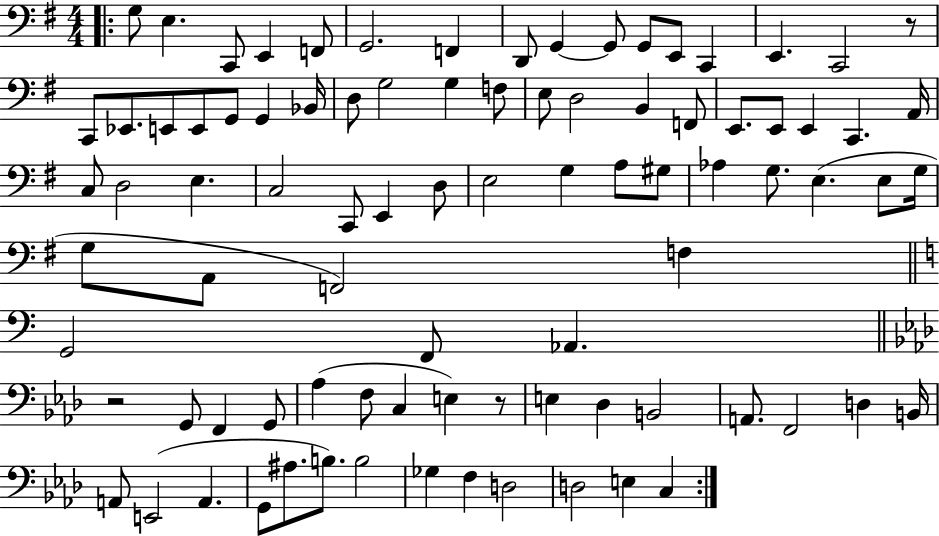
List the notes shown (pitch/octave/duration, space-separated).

G3/e E3/q. C2/e E2/q F2/e G2/h. F2/q D2/e G2/q G2/e G2/e E2/e C2/q E2/q. C2/h R/e C2/e Eb2/e. E2/e E2/e G2/e G2/q Bb2/s D3/e G3/h G3/q F3/e E3/e D3/h B2/q F2/e E2/e. E2/e E2/q C2/q. A2/s C3/e D3/h E3/q. C3/h C2/e E2/q D3/e E3/h G3/q A3/e G#3/e Ab3/q G3/e. E3/q. E3/e G3/s G3/e A2/e F2/h F3/q G2/h F2/e Ab2/q. R/h G2/e F2/q G2/e Ab3/q F3/e C3/q E3/q R/e E3/q Db3/q B2/h A2/e. F2/h D3/q B2/s A2/e E2/h A2/q. G2/e A#3/e. B3/e. B3/h Gb3/q F3/q D3/h D3/h E3/q C3/q